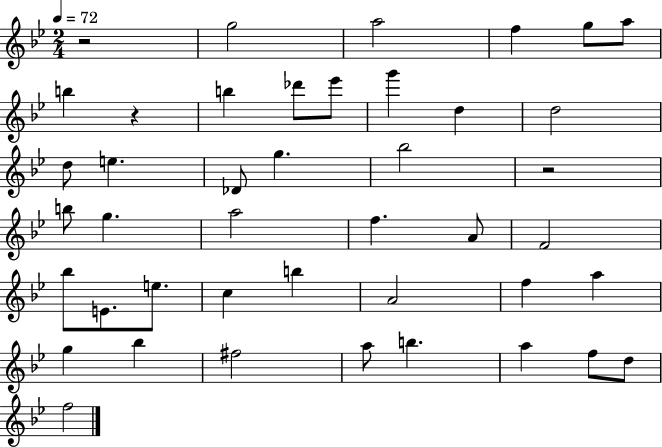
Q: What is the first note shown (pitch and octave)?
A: G5